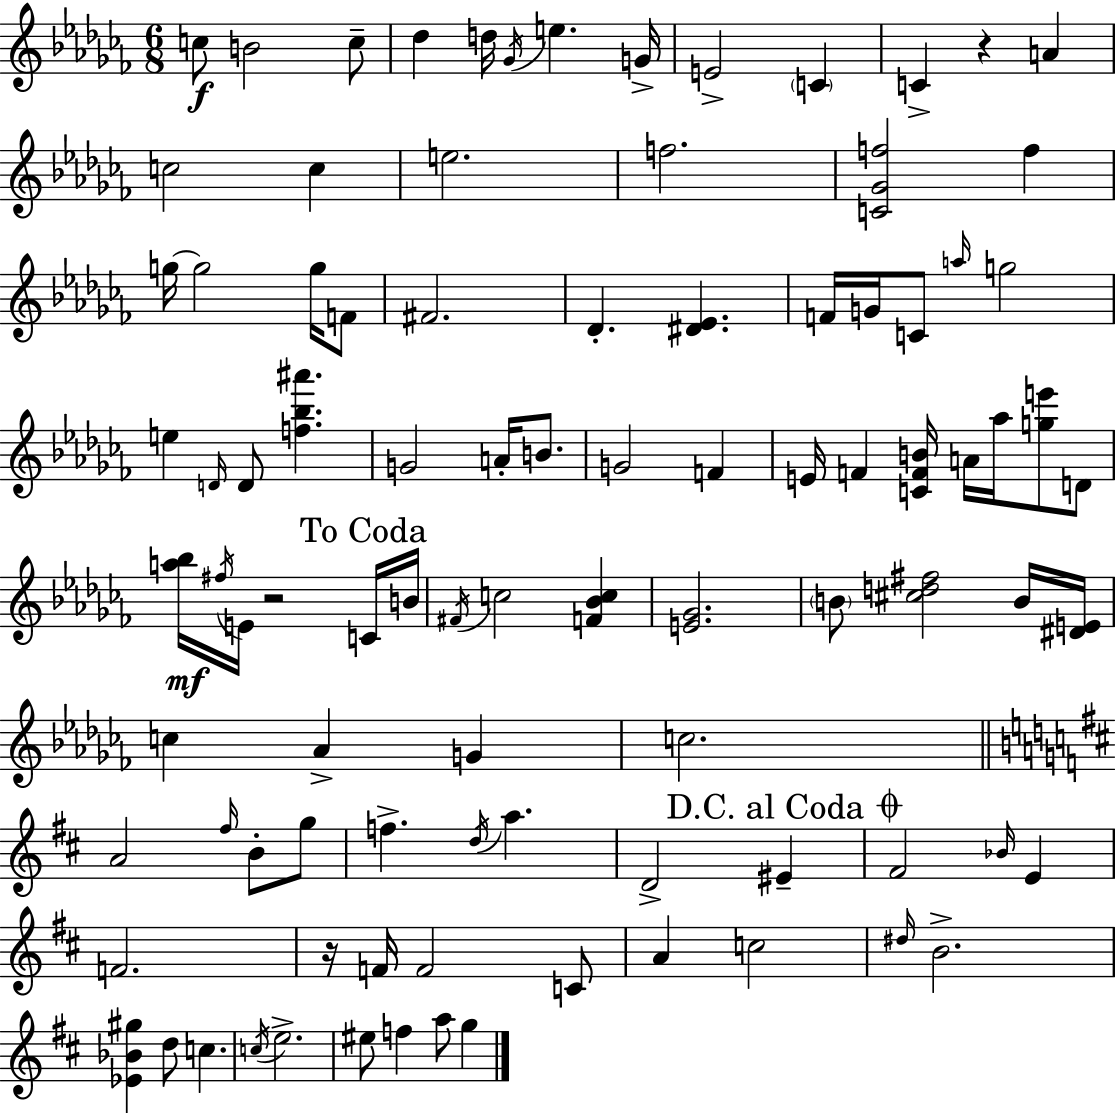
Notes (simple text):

C5/e B4/h C5/e Db5/q D5/s {Gb4/s} E5/q. G4/s E4/h C4/q C4/q R/q A4/q C5/h C5/q E5/h. F5/h. [C4,Gb4,F5]/h F5/q G5/s G5/h G5/s F4/e F#4/h. Db4/q. [D#4,Eb4]/q. F4/s G4/s C4/e {A5/s} G5/h E5/q {D4/s} D4/e [F5,Bb5,A#6]/q. G4/h A4/s B4/e. G4/h F4/q E4/s F4/q [C4,F4,B4]/s A4/s Ab5/s [G5,E6]/e D4/e [A5,Bb5]/s {F#5/s} E4/s R/h C4/s B4/s {F#4/s} C5/h [F4,Bb4,C5]/q [E4,Gb4]/h. B4/e [C#5,D5,F#5]/h B4/s [D#4,E4]/s C5/q Ab4/q G4/q C5/h. A4/h {F#5/s} B4/e G5/e F5/q. {D5/s} A5/q. D4/h E#4/q F#4/h {Bb4/s} E4/q F4/h. R/s F4/s F4/h C4/e A4/q C5/h {D#5/s} B4/h. [Eb4,Bb4,G#5]/q D5/e C5/q. {C5/s} E5/h. E#5/e F5/q A5/e G5/q